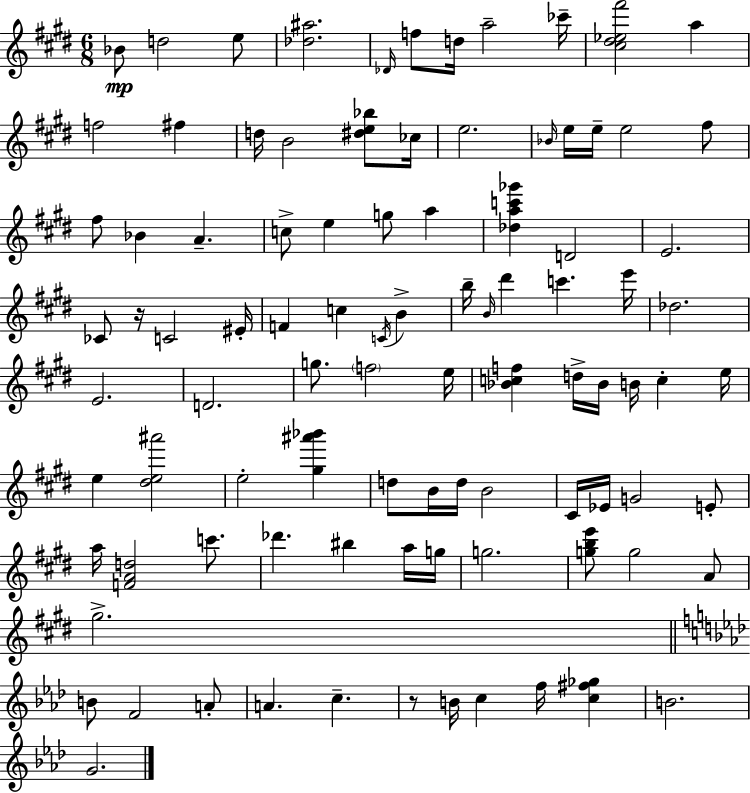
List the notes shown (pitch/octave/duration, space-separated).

Bb4/e D5/h E5/e [Db5,A#5]/h. {Db4/s} F5/e D5/s A5/h Cb6/s [C#5,D#5,Eb5,F#6]/h A5/q F5/h F#5/q D5/s B4/h [D#5,E5,Bb5]/e Cb5/s E5/h. {Bb4/s} E5/s E5/s E5/h F#5/e F#5/e Bb4/q A4/q. C5/e E5/q G5/e A5/q [Db5,A5,C6,Gb6]/q D4/h E4/h. Cb4/e R/s C4/h E#4/s F4/q C5/q {C4/s} B4/q B5/s {B4/s} D#6/q C6/q. E6/s Db5/h. E4/h. D4/h. G5/e. F5/h E5/s [Bb4,C5,F5]/q D5/s Bb4/s B4/s C5/q E5/s E5/q [D#5,E5,A#6]/h E5/h [G#5,A#6,Bb6]/q D5/e B4/s D5/s B4/h C#4/s Eb4/s G4/h E4/e A5/s [F4,A4,D5]/h C6/e. Db6/q. B#5/q A5/s G5/s G5/h. [G5,B5,E6]/e G5/h A4/e G#5/h. B4/e F4/h A4/e A4/q. C5/q. R/e B4/s C5/q F5/s [C5,F#5,Gb5]/q B4/h. G4/h.